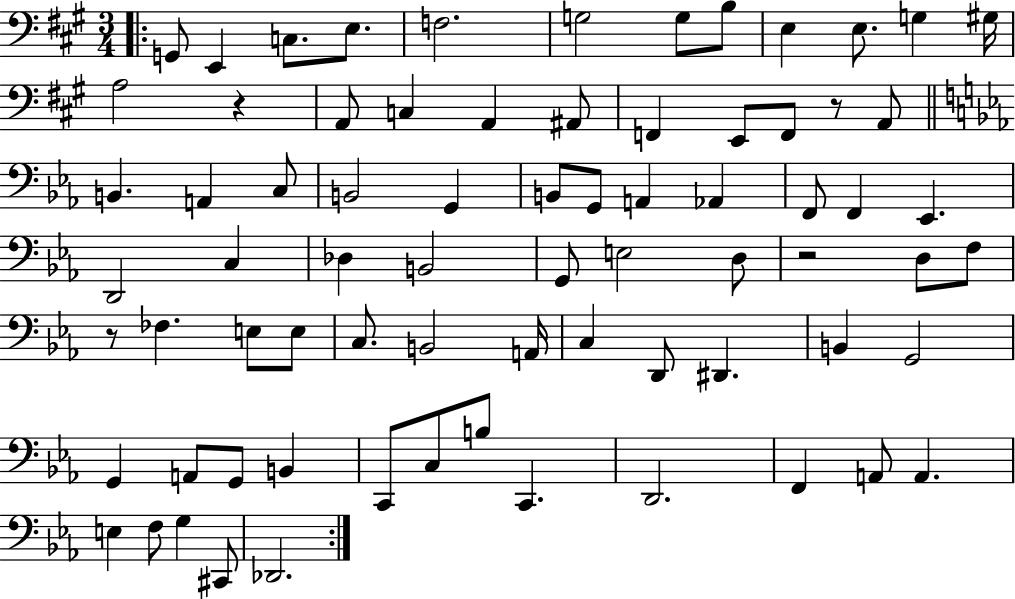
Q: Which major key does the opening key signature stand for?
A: A major